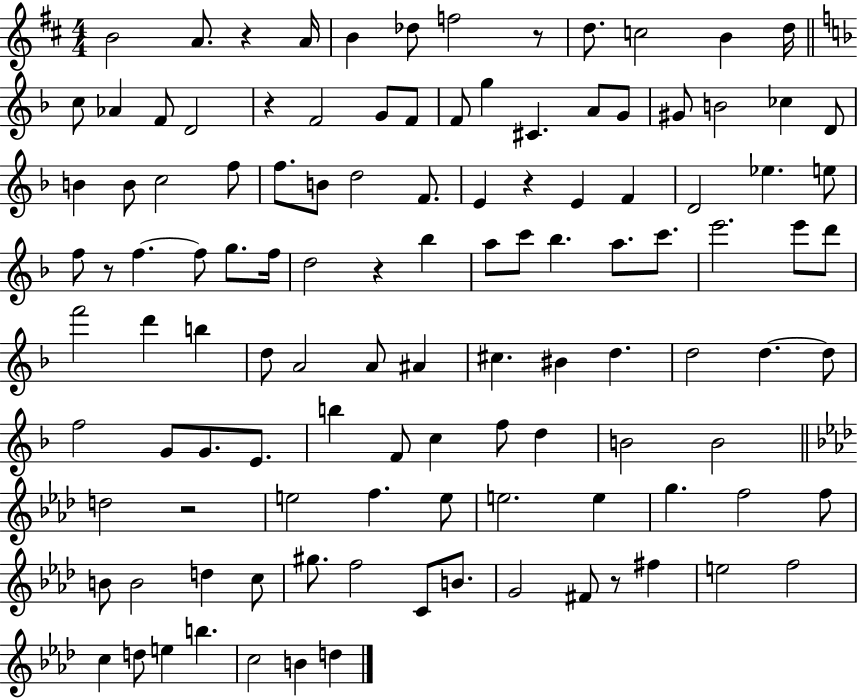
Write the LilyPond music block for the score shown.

{
  \clef treble
  \numericTimeSignature
  \time 4/4
  \key d \major
  b'2 a'8. r4 a'16 | b'4 des''8 f''2 r8 | d''8. c''2 b'4 d''16 | \bar "||" \break \key f \major c''8 aes'4 f'8 d'2 | r4 f'2 g'8 f'8 | f'8 g''4 cis'4. a'8 g'8 | gis'8 b'2 ces''4 d'8 | \break b'4 b'8 c''2 f''8 | f''8. b'8 d''2 f'8. | e'4 r4 e'4 f'4 | d'2 ees''4. e''8 | \break f''8 r8 f''4.~ f''8 g''8. f''16 | d''2 r4 bes''4 | a''8 c'''8 bes''4. a''8. c'''8. | e'''2. e'''8 d'''8 | \break f'''2 d'''4 b''4 | d''8 a'2 a'8 ais'4 | cis''4. bis'4 d''4. | d''2 d''4.~ d''8 | \break f''2 g'8 g'8. e'8. | b''4 f'8 c''4 f''8 d''4 | b'2 b'2 | \bar "||" \break \key aes \major d''2 r2 | e''2 f''4. e''8 | e''2. e''4 | g''4. f''2 f''8 | \break b'8 b'2 d''4 c''8 | gis''8. f''2 c'8 b'8. | g'2 fis'8 r8 fis''4 | e''2 f''2 | \break c''4 d''8 e''4 b''4. | c''2 b'4 d''4 | \bar "|."
}